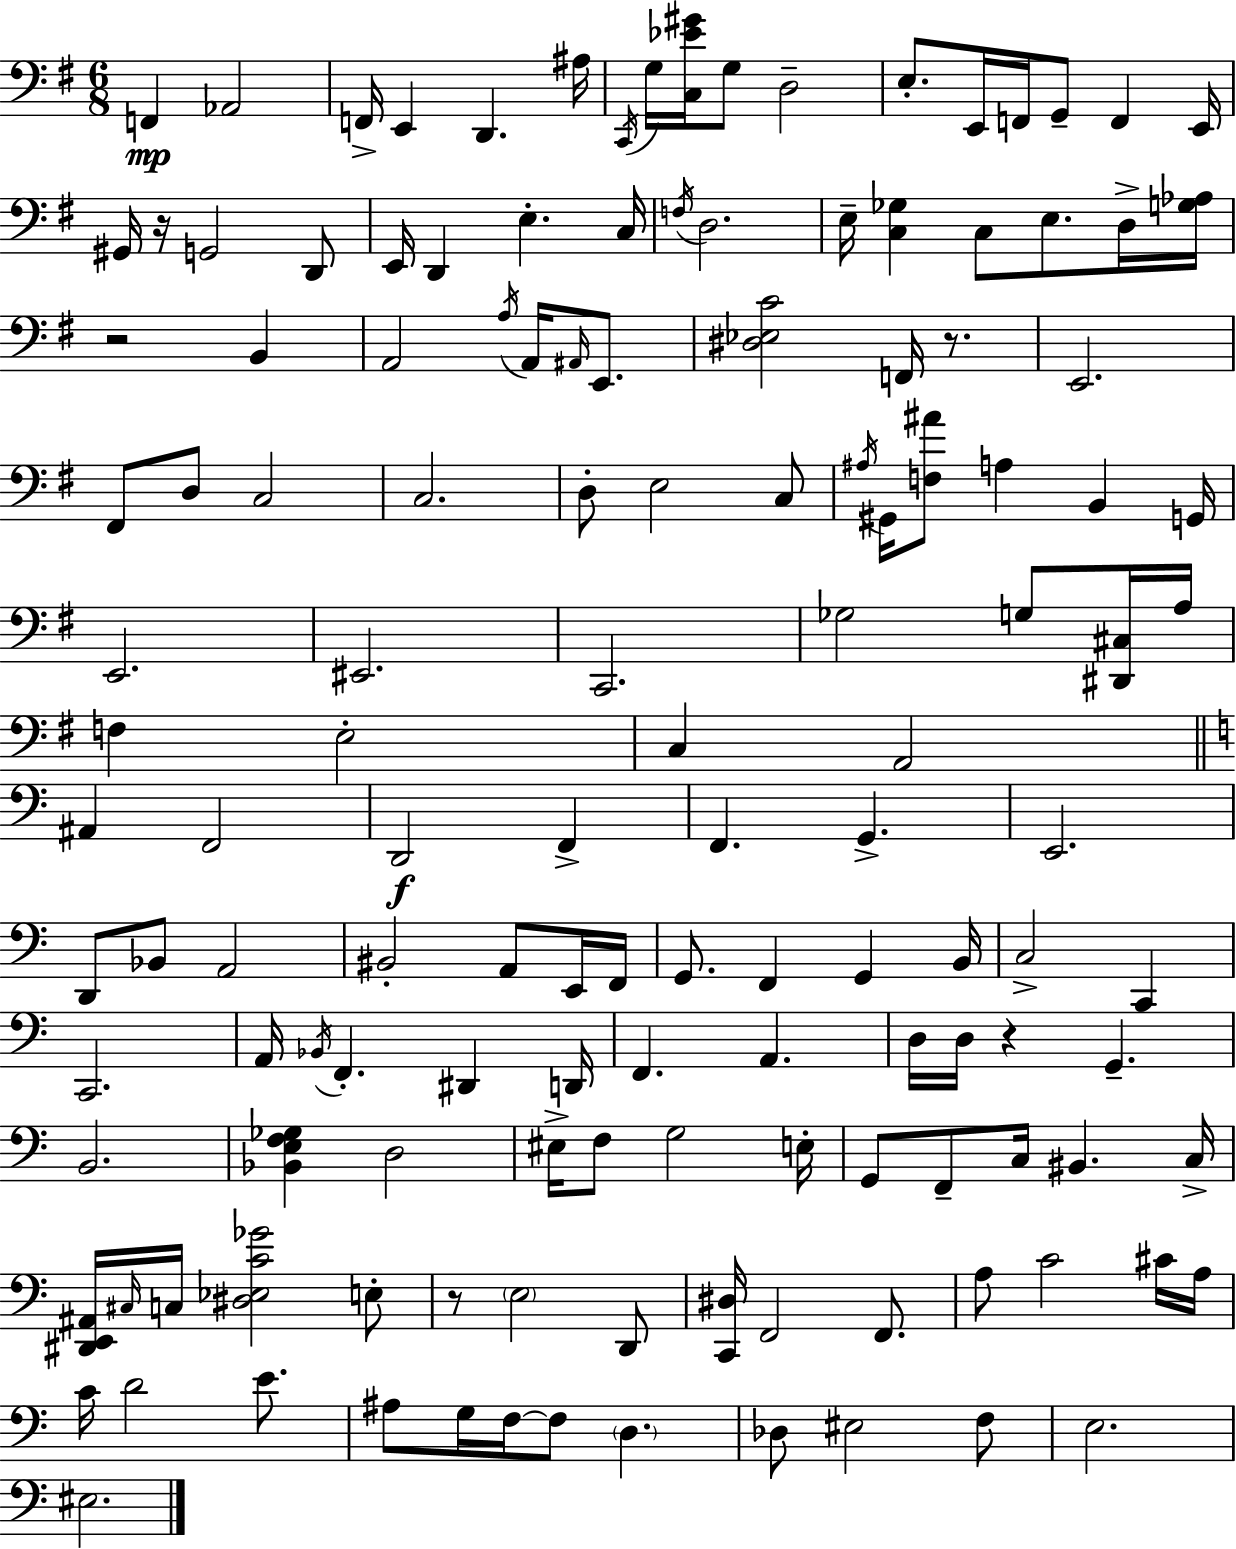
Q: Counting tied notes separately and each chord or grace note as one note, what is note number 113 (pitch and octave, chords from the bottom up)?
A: E3